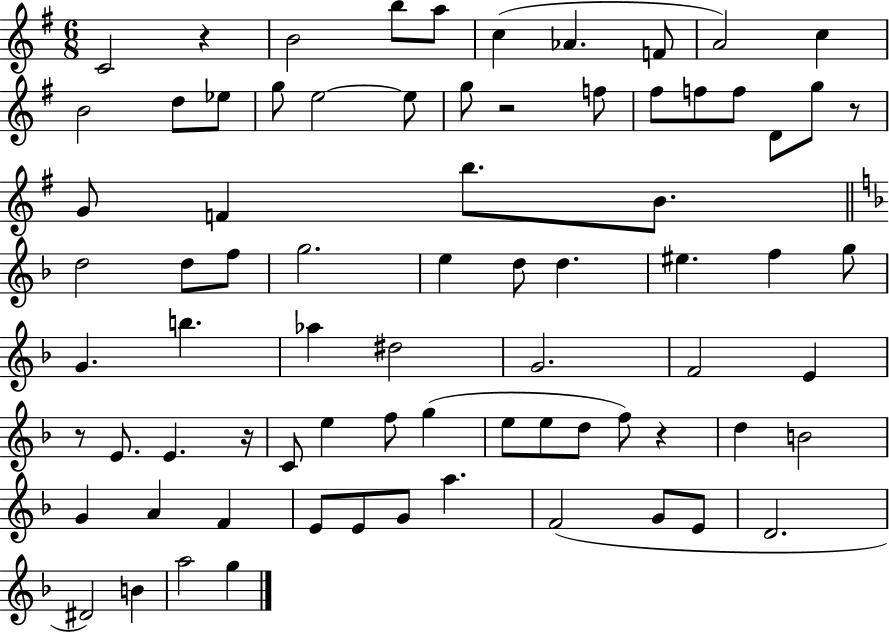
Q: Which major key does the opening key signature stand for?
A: G major